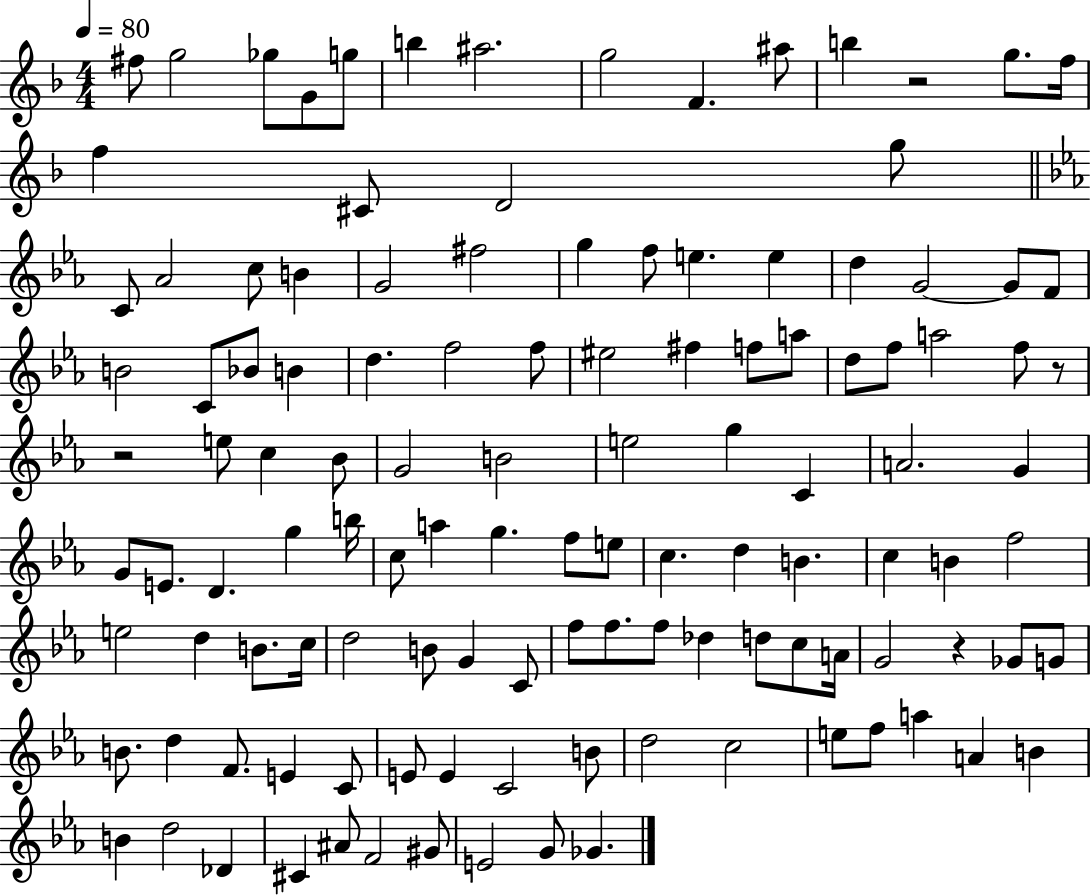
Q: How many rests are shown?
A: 4